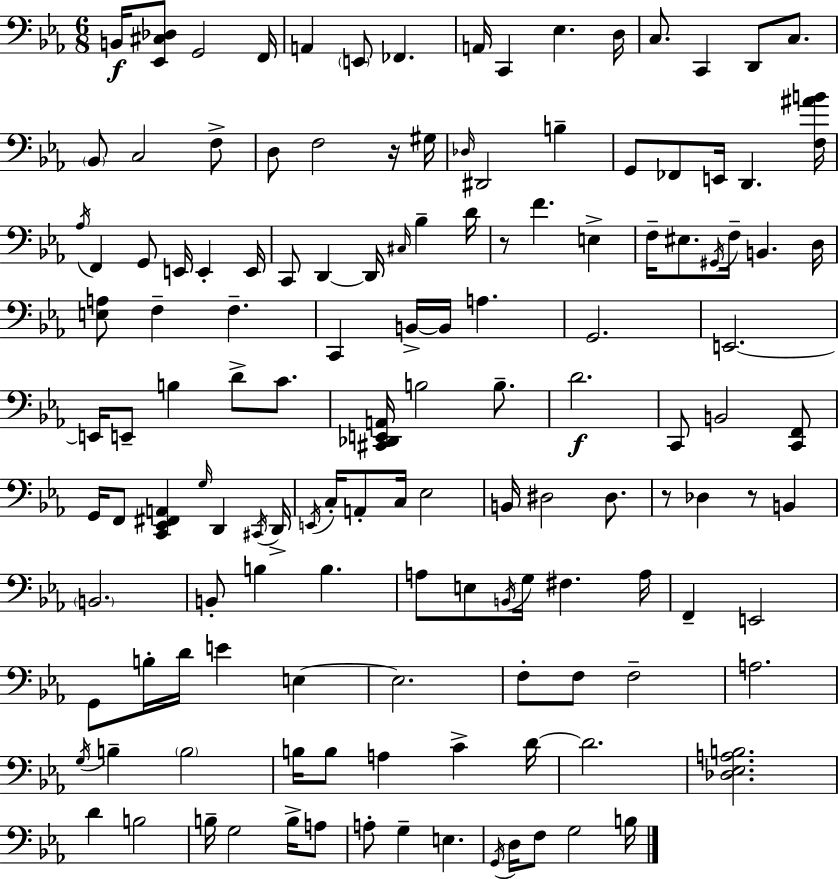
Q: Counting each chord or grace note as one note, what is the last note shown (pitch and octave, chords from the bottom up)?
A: B3